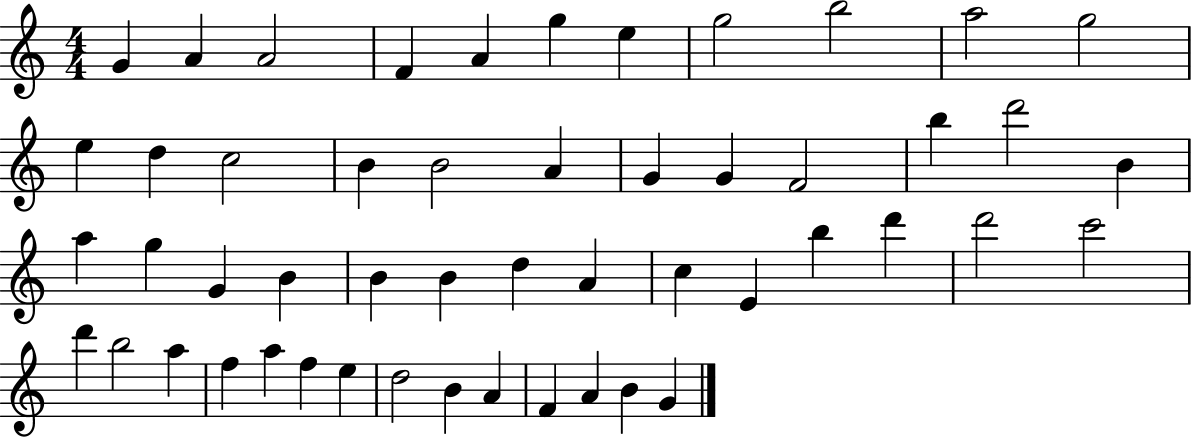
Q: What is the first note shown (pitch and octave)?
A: G4